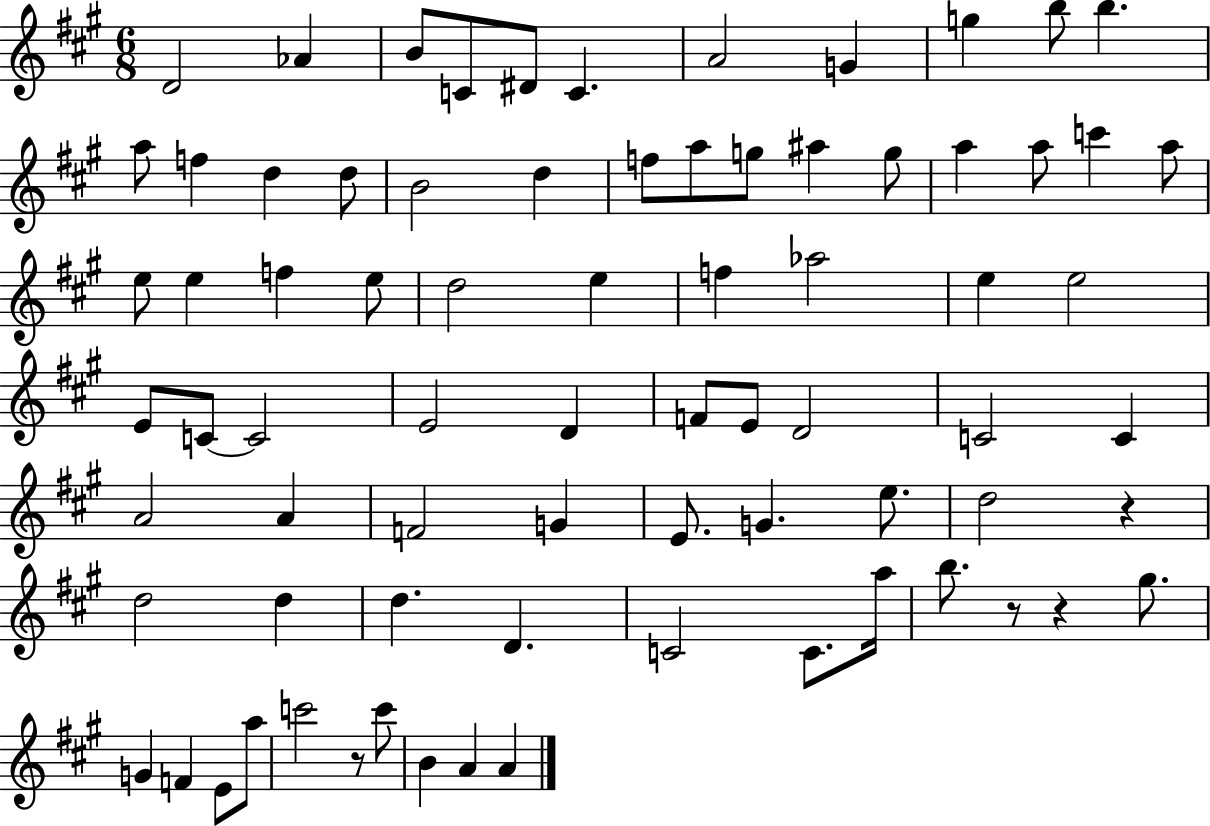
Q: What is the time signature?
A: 6/8